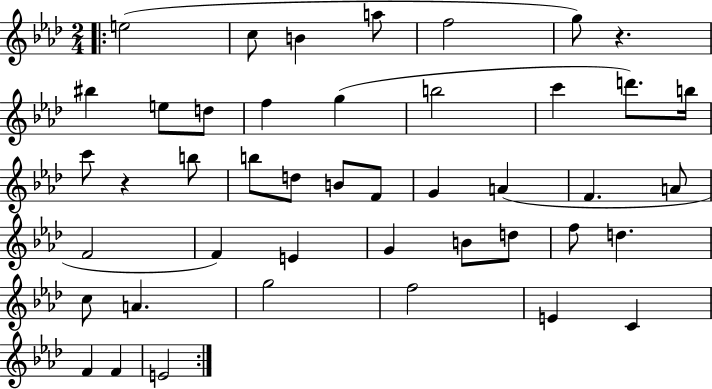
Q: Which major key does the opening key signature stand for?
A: Ab major